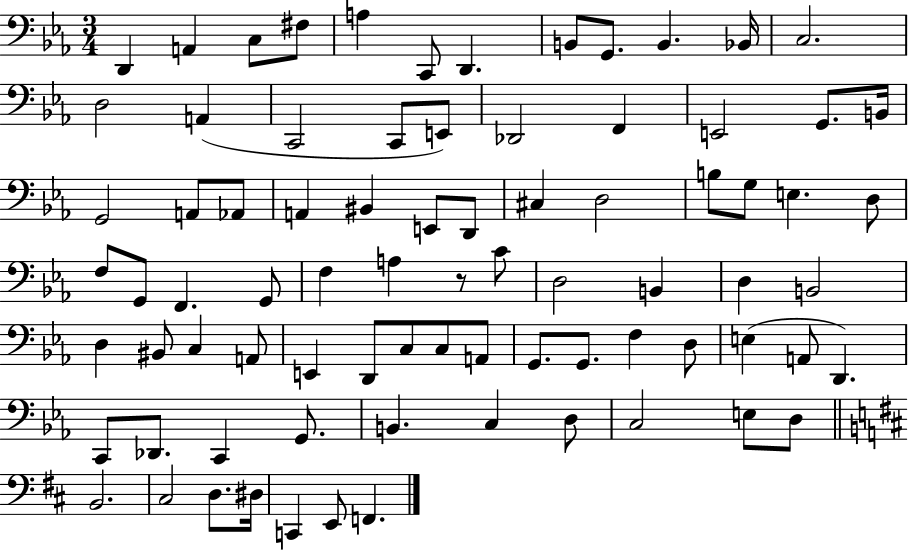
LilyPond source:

{
  \clef bass
  \numericTimeSignature
  \time 3/4
  \key ees \major
  d,4 a,4 c8 fis8 | a4 c,8 d,4. | b,8 g,8. b,4. bes,16 | c2. | \break d2 a,4( | c,2 c,8 e,8) | des,2 f,4 | e,2 g,8. b,16 | \break g,2 a,8 aes,8 | a,4 bis,4 e,8 d,8 | cis4 d2 | b8 g8 e4. d8 | \break f8 g,8 f,4. g,8 | f4 a4 r8 c'8 | d2 b,4 | d4 b,2 | \break d4 bis,8 c4 a,8 | e,4 d,8 c8 c8 a,8 | g,8. g,8. f4 d8 | e4( a,8 d,4.) | \break c,8 des,8. c,4 g,8. | b,4. c4 d8 | c2 e8 d8 | \bar "||" \break \key b \minor b,2. | cis2 d8. dis16 | c,4 e,8 f,4. | \bar "|."
}